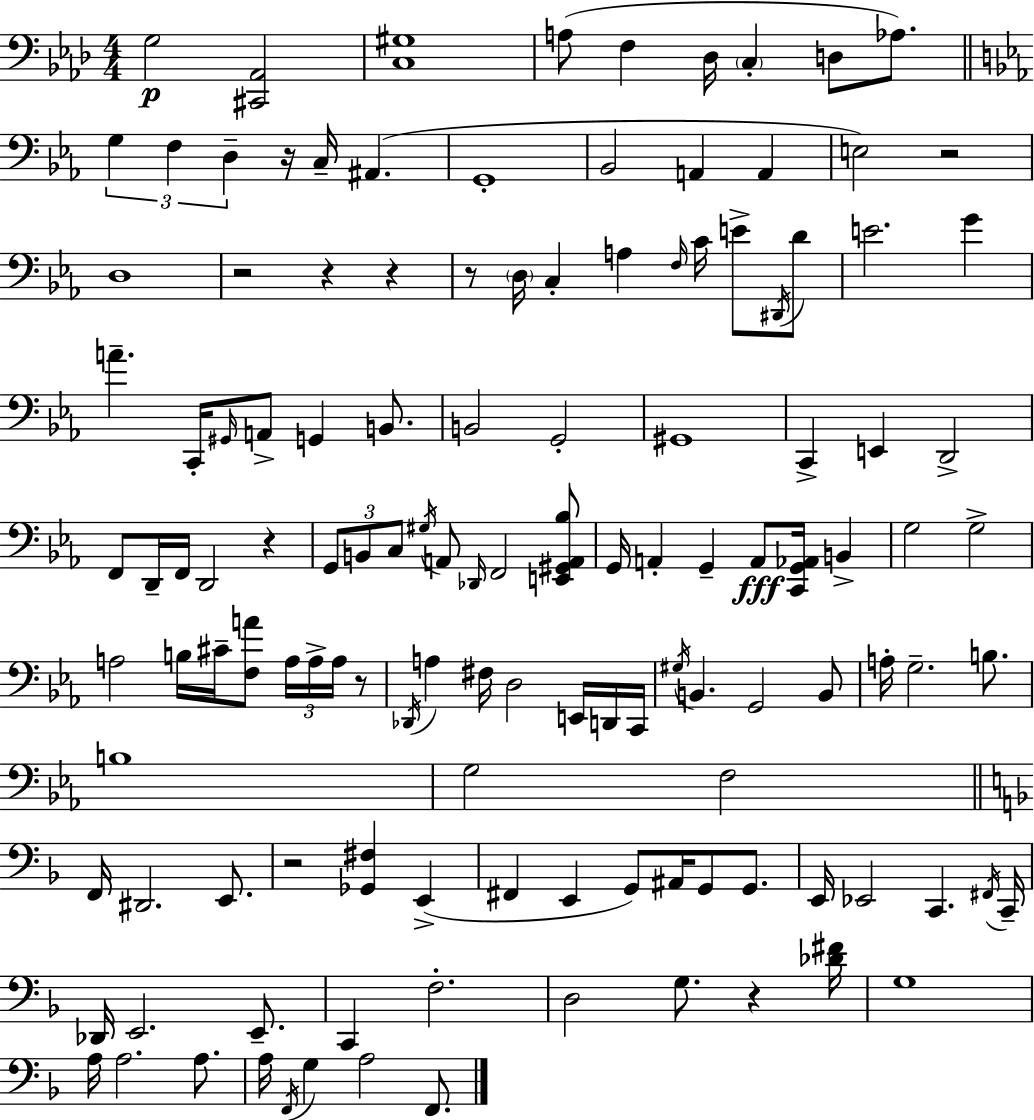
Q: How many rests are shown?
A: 10